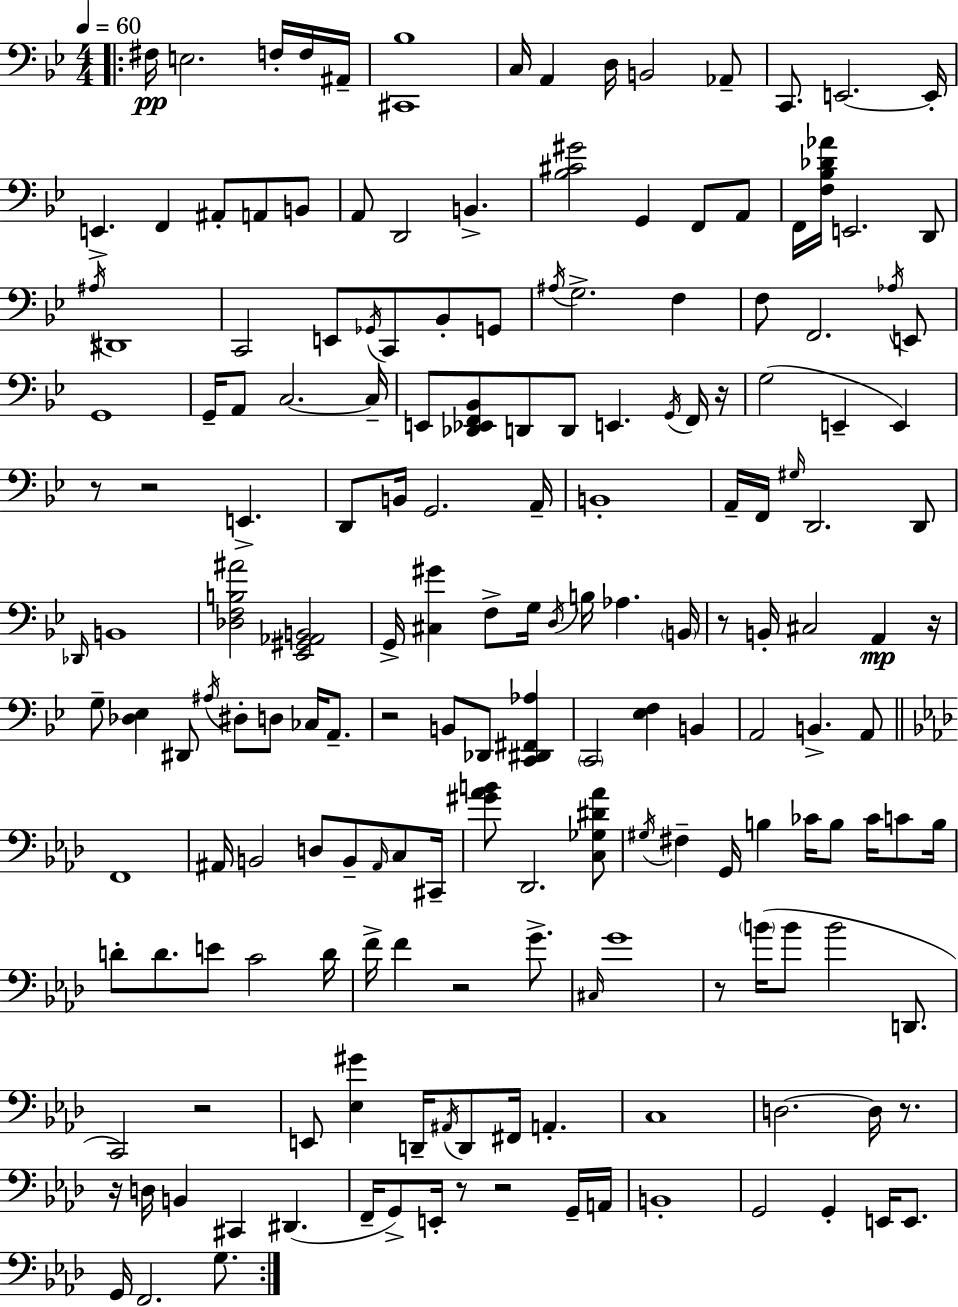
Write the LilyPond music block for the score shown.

{
  \clef bass
  \numericTimeSignature
  \time 4/4
  \key bes \major
  \tempo 4 = 60
  \repeat volta 2 { \bar ".|:" fis16\pp e2. f16-. f16 ais,16-- | <cis, bes>1 | c16 a,4 d16 b,2 aes,8-- | c,8. e,2.~ e,16-. | \break e,4.-> f,4 ais,8-. a,8 b,8 | a,8 d,2 b,4.-> | <bes cis' gis'>2 g,4 f,8 a,8 | f,16 <f bes des' aes'>16 e,2. d,8 | \break \acciaccatura { ais16 } dis,1 | c,2 e,8 \acciaccatura { ges,16 } c,8 bes,8-. g,8 | \acciaccatura { ais16 } g2.-> f4 | f8 f,2. \acciaccatura { aes16 } e,8 | \break g,1 | g,16-- a,8 c2.~ c16-- | e,8 <des, ees, f, bes,>8 d,8 d,8 e,4. \acciaccatura { g,16 } f,16 r16 | g2( e,4-- e,4) | \break r8 r2 e,4.-> | d,8 b,16 g,2. a,16-- | b,1-. | a,16-- f,16 \grace { gis16 } d,2. d,8 | \break \grace { des,16 } b,1 | <des f b ais'>2 <ees, gis, aes, b,>2 | g,16-> <cis gis'>4 f8-> g16 \acciaccatura { d16 } b16 aes4. \parenthesize b,16 | r8 b,16-. cis2 a,4\mp r16 | \break g8-- <des ees>4 dis,8 \acciaccatura { ais16 } dis8-. d8 ces16 a,8.-- | r2 b,8 des,8 <c, dis, fis, aes>4 | \parenthesize c,2 <ees f>4 b,4 | a,2 b,4.-> a,8 | \break \bar "||" \break \key f \minor f,1 | ais,16 b,2 d8 b,8-- \grace { ais,16 } c8 cis,16-- | <gis' aes' b'>8 des,2. <c ges dis' aes'>8 | \acciaccatura { gis16 } fis4-- g,16 b4 ces'16 b8 ces'16 c'8 b16 | \break d'8-. d'8. e'8 c'2 d'16 | f'16-> f'4 r2 g'8.-> | \grace { cis16 } g'1 | r8 \parenthesize b'16( b'8 b'2 d,8. | \break c,2) r2 | e,8 <ees gis'>4 d,16-- \acciaccatura { ais,16 } d,8 fis,16 a,4.-. | c1 | d2.~ d16 r8. | \break r16 d16 b,4 cis,4 dis,4.( | f,16-- g,8->) e,16-. r8 r2 g,16-- a,16 | b,1-. | g,2 g,4-. e,16 e,8. | \break g,16 f,2. g8. | }
}